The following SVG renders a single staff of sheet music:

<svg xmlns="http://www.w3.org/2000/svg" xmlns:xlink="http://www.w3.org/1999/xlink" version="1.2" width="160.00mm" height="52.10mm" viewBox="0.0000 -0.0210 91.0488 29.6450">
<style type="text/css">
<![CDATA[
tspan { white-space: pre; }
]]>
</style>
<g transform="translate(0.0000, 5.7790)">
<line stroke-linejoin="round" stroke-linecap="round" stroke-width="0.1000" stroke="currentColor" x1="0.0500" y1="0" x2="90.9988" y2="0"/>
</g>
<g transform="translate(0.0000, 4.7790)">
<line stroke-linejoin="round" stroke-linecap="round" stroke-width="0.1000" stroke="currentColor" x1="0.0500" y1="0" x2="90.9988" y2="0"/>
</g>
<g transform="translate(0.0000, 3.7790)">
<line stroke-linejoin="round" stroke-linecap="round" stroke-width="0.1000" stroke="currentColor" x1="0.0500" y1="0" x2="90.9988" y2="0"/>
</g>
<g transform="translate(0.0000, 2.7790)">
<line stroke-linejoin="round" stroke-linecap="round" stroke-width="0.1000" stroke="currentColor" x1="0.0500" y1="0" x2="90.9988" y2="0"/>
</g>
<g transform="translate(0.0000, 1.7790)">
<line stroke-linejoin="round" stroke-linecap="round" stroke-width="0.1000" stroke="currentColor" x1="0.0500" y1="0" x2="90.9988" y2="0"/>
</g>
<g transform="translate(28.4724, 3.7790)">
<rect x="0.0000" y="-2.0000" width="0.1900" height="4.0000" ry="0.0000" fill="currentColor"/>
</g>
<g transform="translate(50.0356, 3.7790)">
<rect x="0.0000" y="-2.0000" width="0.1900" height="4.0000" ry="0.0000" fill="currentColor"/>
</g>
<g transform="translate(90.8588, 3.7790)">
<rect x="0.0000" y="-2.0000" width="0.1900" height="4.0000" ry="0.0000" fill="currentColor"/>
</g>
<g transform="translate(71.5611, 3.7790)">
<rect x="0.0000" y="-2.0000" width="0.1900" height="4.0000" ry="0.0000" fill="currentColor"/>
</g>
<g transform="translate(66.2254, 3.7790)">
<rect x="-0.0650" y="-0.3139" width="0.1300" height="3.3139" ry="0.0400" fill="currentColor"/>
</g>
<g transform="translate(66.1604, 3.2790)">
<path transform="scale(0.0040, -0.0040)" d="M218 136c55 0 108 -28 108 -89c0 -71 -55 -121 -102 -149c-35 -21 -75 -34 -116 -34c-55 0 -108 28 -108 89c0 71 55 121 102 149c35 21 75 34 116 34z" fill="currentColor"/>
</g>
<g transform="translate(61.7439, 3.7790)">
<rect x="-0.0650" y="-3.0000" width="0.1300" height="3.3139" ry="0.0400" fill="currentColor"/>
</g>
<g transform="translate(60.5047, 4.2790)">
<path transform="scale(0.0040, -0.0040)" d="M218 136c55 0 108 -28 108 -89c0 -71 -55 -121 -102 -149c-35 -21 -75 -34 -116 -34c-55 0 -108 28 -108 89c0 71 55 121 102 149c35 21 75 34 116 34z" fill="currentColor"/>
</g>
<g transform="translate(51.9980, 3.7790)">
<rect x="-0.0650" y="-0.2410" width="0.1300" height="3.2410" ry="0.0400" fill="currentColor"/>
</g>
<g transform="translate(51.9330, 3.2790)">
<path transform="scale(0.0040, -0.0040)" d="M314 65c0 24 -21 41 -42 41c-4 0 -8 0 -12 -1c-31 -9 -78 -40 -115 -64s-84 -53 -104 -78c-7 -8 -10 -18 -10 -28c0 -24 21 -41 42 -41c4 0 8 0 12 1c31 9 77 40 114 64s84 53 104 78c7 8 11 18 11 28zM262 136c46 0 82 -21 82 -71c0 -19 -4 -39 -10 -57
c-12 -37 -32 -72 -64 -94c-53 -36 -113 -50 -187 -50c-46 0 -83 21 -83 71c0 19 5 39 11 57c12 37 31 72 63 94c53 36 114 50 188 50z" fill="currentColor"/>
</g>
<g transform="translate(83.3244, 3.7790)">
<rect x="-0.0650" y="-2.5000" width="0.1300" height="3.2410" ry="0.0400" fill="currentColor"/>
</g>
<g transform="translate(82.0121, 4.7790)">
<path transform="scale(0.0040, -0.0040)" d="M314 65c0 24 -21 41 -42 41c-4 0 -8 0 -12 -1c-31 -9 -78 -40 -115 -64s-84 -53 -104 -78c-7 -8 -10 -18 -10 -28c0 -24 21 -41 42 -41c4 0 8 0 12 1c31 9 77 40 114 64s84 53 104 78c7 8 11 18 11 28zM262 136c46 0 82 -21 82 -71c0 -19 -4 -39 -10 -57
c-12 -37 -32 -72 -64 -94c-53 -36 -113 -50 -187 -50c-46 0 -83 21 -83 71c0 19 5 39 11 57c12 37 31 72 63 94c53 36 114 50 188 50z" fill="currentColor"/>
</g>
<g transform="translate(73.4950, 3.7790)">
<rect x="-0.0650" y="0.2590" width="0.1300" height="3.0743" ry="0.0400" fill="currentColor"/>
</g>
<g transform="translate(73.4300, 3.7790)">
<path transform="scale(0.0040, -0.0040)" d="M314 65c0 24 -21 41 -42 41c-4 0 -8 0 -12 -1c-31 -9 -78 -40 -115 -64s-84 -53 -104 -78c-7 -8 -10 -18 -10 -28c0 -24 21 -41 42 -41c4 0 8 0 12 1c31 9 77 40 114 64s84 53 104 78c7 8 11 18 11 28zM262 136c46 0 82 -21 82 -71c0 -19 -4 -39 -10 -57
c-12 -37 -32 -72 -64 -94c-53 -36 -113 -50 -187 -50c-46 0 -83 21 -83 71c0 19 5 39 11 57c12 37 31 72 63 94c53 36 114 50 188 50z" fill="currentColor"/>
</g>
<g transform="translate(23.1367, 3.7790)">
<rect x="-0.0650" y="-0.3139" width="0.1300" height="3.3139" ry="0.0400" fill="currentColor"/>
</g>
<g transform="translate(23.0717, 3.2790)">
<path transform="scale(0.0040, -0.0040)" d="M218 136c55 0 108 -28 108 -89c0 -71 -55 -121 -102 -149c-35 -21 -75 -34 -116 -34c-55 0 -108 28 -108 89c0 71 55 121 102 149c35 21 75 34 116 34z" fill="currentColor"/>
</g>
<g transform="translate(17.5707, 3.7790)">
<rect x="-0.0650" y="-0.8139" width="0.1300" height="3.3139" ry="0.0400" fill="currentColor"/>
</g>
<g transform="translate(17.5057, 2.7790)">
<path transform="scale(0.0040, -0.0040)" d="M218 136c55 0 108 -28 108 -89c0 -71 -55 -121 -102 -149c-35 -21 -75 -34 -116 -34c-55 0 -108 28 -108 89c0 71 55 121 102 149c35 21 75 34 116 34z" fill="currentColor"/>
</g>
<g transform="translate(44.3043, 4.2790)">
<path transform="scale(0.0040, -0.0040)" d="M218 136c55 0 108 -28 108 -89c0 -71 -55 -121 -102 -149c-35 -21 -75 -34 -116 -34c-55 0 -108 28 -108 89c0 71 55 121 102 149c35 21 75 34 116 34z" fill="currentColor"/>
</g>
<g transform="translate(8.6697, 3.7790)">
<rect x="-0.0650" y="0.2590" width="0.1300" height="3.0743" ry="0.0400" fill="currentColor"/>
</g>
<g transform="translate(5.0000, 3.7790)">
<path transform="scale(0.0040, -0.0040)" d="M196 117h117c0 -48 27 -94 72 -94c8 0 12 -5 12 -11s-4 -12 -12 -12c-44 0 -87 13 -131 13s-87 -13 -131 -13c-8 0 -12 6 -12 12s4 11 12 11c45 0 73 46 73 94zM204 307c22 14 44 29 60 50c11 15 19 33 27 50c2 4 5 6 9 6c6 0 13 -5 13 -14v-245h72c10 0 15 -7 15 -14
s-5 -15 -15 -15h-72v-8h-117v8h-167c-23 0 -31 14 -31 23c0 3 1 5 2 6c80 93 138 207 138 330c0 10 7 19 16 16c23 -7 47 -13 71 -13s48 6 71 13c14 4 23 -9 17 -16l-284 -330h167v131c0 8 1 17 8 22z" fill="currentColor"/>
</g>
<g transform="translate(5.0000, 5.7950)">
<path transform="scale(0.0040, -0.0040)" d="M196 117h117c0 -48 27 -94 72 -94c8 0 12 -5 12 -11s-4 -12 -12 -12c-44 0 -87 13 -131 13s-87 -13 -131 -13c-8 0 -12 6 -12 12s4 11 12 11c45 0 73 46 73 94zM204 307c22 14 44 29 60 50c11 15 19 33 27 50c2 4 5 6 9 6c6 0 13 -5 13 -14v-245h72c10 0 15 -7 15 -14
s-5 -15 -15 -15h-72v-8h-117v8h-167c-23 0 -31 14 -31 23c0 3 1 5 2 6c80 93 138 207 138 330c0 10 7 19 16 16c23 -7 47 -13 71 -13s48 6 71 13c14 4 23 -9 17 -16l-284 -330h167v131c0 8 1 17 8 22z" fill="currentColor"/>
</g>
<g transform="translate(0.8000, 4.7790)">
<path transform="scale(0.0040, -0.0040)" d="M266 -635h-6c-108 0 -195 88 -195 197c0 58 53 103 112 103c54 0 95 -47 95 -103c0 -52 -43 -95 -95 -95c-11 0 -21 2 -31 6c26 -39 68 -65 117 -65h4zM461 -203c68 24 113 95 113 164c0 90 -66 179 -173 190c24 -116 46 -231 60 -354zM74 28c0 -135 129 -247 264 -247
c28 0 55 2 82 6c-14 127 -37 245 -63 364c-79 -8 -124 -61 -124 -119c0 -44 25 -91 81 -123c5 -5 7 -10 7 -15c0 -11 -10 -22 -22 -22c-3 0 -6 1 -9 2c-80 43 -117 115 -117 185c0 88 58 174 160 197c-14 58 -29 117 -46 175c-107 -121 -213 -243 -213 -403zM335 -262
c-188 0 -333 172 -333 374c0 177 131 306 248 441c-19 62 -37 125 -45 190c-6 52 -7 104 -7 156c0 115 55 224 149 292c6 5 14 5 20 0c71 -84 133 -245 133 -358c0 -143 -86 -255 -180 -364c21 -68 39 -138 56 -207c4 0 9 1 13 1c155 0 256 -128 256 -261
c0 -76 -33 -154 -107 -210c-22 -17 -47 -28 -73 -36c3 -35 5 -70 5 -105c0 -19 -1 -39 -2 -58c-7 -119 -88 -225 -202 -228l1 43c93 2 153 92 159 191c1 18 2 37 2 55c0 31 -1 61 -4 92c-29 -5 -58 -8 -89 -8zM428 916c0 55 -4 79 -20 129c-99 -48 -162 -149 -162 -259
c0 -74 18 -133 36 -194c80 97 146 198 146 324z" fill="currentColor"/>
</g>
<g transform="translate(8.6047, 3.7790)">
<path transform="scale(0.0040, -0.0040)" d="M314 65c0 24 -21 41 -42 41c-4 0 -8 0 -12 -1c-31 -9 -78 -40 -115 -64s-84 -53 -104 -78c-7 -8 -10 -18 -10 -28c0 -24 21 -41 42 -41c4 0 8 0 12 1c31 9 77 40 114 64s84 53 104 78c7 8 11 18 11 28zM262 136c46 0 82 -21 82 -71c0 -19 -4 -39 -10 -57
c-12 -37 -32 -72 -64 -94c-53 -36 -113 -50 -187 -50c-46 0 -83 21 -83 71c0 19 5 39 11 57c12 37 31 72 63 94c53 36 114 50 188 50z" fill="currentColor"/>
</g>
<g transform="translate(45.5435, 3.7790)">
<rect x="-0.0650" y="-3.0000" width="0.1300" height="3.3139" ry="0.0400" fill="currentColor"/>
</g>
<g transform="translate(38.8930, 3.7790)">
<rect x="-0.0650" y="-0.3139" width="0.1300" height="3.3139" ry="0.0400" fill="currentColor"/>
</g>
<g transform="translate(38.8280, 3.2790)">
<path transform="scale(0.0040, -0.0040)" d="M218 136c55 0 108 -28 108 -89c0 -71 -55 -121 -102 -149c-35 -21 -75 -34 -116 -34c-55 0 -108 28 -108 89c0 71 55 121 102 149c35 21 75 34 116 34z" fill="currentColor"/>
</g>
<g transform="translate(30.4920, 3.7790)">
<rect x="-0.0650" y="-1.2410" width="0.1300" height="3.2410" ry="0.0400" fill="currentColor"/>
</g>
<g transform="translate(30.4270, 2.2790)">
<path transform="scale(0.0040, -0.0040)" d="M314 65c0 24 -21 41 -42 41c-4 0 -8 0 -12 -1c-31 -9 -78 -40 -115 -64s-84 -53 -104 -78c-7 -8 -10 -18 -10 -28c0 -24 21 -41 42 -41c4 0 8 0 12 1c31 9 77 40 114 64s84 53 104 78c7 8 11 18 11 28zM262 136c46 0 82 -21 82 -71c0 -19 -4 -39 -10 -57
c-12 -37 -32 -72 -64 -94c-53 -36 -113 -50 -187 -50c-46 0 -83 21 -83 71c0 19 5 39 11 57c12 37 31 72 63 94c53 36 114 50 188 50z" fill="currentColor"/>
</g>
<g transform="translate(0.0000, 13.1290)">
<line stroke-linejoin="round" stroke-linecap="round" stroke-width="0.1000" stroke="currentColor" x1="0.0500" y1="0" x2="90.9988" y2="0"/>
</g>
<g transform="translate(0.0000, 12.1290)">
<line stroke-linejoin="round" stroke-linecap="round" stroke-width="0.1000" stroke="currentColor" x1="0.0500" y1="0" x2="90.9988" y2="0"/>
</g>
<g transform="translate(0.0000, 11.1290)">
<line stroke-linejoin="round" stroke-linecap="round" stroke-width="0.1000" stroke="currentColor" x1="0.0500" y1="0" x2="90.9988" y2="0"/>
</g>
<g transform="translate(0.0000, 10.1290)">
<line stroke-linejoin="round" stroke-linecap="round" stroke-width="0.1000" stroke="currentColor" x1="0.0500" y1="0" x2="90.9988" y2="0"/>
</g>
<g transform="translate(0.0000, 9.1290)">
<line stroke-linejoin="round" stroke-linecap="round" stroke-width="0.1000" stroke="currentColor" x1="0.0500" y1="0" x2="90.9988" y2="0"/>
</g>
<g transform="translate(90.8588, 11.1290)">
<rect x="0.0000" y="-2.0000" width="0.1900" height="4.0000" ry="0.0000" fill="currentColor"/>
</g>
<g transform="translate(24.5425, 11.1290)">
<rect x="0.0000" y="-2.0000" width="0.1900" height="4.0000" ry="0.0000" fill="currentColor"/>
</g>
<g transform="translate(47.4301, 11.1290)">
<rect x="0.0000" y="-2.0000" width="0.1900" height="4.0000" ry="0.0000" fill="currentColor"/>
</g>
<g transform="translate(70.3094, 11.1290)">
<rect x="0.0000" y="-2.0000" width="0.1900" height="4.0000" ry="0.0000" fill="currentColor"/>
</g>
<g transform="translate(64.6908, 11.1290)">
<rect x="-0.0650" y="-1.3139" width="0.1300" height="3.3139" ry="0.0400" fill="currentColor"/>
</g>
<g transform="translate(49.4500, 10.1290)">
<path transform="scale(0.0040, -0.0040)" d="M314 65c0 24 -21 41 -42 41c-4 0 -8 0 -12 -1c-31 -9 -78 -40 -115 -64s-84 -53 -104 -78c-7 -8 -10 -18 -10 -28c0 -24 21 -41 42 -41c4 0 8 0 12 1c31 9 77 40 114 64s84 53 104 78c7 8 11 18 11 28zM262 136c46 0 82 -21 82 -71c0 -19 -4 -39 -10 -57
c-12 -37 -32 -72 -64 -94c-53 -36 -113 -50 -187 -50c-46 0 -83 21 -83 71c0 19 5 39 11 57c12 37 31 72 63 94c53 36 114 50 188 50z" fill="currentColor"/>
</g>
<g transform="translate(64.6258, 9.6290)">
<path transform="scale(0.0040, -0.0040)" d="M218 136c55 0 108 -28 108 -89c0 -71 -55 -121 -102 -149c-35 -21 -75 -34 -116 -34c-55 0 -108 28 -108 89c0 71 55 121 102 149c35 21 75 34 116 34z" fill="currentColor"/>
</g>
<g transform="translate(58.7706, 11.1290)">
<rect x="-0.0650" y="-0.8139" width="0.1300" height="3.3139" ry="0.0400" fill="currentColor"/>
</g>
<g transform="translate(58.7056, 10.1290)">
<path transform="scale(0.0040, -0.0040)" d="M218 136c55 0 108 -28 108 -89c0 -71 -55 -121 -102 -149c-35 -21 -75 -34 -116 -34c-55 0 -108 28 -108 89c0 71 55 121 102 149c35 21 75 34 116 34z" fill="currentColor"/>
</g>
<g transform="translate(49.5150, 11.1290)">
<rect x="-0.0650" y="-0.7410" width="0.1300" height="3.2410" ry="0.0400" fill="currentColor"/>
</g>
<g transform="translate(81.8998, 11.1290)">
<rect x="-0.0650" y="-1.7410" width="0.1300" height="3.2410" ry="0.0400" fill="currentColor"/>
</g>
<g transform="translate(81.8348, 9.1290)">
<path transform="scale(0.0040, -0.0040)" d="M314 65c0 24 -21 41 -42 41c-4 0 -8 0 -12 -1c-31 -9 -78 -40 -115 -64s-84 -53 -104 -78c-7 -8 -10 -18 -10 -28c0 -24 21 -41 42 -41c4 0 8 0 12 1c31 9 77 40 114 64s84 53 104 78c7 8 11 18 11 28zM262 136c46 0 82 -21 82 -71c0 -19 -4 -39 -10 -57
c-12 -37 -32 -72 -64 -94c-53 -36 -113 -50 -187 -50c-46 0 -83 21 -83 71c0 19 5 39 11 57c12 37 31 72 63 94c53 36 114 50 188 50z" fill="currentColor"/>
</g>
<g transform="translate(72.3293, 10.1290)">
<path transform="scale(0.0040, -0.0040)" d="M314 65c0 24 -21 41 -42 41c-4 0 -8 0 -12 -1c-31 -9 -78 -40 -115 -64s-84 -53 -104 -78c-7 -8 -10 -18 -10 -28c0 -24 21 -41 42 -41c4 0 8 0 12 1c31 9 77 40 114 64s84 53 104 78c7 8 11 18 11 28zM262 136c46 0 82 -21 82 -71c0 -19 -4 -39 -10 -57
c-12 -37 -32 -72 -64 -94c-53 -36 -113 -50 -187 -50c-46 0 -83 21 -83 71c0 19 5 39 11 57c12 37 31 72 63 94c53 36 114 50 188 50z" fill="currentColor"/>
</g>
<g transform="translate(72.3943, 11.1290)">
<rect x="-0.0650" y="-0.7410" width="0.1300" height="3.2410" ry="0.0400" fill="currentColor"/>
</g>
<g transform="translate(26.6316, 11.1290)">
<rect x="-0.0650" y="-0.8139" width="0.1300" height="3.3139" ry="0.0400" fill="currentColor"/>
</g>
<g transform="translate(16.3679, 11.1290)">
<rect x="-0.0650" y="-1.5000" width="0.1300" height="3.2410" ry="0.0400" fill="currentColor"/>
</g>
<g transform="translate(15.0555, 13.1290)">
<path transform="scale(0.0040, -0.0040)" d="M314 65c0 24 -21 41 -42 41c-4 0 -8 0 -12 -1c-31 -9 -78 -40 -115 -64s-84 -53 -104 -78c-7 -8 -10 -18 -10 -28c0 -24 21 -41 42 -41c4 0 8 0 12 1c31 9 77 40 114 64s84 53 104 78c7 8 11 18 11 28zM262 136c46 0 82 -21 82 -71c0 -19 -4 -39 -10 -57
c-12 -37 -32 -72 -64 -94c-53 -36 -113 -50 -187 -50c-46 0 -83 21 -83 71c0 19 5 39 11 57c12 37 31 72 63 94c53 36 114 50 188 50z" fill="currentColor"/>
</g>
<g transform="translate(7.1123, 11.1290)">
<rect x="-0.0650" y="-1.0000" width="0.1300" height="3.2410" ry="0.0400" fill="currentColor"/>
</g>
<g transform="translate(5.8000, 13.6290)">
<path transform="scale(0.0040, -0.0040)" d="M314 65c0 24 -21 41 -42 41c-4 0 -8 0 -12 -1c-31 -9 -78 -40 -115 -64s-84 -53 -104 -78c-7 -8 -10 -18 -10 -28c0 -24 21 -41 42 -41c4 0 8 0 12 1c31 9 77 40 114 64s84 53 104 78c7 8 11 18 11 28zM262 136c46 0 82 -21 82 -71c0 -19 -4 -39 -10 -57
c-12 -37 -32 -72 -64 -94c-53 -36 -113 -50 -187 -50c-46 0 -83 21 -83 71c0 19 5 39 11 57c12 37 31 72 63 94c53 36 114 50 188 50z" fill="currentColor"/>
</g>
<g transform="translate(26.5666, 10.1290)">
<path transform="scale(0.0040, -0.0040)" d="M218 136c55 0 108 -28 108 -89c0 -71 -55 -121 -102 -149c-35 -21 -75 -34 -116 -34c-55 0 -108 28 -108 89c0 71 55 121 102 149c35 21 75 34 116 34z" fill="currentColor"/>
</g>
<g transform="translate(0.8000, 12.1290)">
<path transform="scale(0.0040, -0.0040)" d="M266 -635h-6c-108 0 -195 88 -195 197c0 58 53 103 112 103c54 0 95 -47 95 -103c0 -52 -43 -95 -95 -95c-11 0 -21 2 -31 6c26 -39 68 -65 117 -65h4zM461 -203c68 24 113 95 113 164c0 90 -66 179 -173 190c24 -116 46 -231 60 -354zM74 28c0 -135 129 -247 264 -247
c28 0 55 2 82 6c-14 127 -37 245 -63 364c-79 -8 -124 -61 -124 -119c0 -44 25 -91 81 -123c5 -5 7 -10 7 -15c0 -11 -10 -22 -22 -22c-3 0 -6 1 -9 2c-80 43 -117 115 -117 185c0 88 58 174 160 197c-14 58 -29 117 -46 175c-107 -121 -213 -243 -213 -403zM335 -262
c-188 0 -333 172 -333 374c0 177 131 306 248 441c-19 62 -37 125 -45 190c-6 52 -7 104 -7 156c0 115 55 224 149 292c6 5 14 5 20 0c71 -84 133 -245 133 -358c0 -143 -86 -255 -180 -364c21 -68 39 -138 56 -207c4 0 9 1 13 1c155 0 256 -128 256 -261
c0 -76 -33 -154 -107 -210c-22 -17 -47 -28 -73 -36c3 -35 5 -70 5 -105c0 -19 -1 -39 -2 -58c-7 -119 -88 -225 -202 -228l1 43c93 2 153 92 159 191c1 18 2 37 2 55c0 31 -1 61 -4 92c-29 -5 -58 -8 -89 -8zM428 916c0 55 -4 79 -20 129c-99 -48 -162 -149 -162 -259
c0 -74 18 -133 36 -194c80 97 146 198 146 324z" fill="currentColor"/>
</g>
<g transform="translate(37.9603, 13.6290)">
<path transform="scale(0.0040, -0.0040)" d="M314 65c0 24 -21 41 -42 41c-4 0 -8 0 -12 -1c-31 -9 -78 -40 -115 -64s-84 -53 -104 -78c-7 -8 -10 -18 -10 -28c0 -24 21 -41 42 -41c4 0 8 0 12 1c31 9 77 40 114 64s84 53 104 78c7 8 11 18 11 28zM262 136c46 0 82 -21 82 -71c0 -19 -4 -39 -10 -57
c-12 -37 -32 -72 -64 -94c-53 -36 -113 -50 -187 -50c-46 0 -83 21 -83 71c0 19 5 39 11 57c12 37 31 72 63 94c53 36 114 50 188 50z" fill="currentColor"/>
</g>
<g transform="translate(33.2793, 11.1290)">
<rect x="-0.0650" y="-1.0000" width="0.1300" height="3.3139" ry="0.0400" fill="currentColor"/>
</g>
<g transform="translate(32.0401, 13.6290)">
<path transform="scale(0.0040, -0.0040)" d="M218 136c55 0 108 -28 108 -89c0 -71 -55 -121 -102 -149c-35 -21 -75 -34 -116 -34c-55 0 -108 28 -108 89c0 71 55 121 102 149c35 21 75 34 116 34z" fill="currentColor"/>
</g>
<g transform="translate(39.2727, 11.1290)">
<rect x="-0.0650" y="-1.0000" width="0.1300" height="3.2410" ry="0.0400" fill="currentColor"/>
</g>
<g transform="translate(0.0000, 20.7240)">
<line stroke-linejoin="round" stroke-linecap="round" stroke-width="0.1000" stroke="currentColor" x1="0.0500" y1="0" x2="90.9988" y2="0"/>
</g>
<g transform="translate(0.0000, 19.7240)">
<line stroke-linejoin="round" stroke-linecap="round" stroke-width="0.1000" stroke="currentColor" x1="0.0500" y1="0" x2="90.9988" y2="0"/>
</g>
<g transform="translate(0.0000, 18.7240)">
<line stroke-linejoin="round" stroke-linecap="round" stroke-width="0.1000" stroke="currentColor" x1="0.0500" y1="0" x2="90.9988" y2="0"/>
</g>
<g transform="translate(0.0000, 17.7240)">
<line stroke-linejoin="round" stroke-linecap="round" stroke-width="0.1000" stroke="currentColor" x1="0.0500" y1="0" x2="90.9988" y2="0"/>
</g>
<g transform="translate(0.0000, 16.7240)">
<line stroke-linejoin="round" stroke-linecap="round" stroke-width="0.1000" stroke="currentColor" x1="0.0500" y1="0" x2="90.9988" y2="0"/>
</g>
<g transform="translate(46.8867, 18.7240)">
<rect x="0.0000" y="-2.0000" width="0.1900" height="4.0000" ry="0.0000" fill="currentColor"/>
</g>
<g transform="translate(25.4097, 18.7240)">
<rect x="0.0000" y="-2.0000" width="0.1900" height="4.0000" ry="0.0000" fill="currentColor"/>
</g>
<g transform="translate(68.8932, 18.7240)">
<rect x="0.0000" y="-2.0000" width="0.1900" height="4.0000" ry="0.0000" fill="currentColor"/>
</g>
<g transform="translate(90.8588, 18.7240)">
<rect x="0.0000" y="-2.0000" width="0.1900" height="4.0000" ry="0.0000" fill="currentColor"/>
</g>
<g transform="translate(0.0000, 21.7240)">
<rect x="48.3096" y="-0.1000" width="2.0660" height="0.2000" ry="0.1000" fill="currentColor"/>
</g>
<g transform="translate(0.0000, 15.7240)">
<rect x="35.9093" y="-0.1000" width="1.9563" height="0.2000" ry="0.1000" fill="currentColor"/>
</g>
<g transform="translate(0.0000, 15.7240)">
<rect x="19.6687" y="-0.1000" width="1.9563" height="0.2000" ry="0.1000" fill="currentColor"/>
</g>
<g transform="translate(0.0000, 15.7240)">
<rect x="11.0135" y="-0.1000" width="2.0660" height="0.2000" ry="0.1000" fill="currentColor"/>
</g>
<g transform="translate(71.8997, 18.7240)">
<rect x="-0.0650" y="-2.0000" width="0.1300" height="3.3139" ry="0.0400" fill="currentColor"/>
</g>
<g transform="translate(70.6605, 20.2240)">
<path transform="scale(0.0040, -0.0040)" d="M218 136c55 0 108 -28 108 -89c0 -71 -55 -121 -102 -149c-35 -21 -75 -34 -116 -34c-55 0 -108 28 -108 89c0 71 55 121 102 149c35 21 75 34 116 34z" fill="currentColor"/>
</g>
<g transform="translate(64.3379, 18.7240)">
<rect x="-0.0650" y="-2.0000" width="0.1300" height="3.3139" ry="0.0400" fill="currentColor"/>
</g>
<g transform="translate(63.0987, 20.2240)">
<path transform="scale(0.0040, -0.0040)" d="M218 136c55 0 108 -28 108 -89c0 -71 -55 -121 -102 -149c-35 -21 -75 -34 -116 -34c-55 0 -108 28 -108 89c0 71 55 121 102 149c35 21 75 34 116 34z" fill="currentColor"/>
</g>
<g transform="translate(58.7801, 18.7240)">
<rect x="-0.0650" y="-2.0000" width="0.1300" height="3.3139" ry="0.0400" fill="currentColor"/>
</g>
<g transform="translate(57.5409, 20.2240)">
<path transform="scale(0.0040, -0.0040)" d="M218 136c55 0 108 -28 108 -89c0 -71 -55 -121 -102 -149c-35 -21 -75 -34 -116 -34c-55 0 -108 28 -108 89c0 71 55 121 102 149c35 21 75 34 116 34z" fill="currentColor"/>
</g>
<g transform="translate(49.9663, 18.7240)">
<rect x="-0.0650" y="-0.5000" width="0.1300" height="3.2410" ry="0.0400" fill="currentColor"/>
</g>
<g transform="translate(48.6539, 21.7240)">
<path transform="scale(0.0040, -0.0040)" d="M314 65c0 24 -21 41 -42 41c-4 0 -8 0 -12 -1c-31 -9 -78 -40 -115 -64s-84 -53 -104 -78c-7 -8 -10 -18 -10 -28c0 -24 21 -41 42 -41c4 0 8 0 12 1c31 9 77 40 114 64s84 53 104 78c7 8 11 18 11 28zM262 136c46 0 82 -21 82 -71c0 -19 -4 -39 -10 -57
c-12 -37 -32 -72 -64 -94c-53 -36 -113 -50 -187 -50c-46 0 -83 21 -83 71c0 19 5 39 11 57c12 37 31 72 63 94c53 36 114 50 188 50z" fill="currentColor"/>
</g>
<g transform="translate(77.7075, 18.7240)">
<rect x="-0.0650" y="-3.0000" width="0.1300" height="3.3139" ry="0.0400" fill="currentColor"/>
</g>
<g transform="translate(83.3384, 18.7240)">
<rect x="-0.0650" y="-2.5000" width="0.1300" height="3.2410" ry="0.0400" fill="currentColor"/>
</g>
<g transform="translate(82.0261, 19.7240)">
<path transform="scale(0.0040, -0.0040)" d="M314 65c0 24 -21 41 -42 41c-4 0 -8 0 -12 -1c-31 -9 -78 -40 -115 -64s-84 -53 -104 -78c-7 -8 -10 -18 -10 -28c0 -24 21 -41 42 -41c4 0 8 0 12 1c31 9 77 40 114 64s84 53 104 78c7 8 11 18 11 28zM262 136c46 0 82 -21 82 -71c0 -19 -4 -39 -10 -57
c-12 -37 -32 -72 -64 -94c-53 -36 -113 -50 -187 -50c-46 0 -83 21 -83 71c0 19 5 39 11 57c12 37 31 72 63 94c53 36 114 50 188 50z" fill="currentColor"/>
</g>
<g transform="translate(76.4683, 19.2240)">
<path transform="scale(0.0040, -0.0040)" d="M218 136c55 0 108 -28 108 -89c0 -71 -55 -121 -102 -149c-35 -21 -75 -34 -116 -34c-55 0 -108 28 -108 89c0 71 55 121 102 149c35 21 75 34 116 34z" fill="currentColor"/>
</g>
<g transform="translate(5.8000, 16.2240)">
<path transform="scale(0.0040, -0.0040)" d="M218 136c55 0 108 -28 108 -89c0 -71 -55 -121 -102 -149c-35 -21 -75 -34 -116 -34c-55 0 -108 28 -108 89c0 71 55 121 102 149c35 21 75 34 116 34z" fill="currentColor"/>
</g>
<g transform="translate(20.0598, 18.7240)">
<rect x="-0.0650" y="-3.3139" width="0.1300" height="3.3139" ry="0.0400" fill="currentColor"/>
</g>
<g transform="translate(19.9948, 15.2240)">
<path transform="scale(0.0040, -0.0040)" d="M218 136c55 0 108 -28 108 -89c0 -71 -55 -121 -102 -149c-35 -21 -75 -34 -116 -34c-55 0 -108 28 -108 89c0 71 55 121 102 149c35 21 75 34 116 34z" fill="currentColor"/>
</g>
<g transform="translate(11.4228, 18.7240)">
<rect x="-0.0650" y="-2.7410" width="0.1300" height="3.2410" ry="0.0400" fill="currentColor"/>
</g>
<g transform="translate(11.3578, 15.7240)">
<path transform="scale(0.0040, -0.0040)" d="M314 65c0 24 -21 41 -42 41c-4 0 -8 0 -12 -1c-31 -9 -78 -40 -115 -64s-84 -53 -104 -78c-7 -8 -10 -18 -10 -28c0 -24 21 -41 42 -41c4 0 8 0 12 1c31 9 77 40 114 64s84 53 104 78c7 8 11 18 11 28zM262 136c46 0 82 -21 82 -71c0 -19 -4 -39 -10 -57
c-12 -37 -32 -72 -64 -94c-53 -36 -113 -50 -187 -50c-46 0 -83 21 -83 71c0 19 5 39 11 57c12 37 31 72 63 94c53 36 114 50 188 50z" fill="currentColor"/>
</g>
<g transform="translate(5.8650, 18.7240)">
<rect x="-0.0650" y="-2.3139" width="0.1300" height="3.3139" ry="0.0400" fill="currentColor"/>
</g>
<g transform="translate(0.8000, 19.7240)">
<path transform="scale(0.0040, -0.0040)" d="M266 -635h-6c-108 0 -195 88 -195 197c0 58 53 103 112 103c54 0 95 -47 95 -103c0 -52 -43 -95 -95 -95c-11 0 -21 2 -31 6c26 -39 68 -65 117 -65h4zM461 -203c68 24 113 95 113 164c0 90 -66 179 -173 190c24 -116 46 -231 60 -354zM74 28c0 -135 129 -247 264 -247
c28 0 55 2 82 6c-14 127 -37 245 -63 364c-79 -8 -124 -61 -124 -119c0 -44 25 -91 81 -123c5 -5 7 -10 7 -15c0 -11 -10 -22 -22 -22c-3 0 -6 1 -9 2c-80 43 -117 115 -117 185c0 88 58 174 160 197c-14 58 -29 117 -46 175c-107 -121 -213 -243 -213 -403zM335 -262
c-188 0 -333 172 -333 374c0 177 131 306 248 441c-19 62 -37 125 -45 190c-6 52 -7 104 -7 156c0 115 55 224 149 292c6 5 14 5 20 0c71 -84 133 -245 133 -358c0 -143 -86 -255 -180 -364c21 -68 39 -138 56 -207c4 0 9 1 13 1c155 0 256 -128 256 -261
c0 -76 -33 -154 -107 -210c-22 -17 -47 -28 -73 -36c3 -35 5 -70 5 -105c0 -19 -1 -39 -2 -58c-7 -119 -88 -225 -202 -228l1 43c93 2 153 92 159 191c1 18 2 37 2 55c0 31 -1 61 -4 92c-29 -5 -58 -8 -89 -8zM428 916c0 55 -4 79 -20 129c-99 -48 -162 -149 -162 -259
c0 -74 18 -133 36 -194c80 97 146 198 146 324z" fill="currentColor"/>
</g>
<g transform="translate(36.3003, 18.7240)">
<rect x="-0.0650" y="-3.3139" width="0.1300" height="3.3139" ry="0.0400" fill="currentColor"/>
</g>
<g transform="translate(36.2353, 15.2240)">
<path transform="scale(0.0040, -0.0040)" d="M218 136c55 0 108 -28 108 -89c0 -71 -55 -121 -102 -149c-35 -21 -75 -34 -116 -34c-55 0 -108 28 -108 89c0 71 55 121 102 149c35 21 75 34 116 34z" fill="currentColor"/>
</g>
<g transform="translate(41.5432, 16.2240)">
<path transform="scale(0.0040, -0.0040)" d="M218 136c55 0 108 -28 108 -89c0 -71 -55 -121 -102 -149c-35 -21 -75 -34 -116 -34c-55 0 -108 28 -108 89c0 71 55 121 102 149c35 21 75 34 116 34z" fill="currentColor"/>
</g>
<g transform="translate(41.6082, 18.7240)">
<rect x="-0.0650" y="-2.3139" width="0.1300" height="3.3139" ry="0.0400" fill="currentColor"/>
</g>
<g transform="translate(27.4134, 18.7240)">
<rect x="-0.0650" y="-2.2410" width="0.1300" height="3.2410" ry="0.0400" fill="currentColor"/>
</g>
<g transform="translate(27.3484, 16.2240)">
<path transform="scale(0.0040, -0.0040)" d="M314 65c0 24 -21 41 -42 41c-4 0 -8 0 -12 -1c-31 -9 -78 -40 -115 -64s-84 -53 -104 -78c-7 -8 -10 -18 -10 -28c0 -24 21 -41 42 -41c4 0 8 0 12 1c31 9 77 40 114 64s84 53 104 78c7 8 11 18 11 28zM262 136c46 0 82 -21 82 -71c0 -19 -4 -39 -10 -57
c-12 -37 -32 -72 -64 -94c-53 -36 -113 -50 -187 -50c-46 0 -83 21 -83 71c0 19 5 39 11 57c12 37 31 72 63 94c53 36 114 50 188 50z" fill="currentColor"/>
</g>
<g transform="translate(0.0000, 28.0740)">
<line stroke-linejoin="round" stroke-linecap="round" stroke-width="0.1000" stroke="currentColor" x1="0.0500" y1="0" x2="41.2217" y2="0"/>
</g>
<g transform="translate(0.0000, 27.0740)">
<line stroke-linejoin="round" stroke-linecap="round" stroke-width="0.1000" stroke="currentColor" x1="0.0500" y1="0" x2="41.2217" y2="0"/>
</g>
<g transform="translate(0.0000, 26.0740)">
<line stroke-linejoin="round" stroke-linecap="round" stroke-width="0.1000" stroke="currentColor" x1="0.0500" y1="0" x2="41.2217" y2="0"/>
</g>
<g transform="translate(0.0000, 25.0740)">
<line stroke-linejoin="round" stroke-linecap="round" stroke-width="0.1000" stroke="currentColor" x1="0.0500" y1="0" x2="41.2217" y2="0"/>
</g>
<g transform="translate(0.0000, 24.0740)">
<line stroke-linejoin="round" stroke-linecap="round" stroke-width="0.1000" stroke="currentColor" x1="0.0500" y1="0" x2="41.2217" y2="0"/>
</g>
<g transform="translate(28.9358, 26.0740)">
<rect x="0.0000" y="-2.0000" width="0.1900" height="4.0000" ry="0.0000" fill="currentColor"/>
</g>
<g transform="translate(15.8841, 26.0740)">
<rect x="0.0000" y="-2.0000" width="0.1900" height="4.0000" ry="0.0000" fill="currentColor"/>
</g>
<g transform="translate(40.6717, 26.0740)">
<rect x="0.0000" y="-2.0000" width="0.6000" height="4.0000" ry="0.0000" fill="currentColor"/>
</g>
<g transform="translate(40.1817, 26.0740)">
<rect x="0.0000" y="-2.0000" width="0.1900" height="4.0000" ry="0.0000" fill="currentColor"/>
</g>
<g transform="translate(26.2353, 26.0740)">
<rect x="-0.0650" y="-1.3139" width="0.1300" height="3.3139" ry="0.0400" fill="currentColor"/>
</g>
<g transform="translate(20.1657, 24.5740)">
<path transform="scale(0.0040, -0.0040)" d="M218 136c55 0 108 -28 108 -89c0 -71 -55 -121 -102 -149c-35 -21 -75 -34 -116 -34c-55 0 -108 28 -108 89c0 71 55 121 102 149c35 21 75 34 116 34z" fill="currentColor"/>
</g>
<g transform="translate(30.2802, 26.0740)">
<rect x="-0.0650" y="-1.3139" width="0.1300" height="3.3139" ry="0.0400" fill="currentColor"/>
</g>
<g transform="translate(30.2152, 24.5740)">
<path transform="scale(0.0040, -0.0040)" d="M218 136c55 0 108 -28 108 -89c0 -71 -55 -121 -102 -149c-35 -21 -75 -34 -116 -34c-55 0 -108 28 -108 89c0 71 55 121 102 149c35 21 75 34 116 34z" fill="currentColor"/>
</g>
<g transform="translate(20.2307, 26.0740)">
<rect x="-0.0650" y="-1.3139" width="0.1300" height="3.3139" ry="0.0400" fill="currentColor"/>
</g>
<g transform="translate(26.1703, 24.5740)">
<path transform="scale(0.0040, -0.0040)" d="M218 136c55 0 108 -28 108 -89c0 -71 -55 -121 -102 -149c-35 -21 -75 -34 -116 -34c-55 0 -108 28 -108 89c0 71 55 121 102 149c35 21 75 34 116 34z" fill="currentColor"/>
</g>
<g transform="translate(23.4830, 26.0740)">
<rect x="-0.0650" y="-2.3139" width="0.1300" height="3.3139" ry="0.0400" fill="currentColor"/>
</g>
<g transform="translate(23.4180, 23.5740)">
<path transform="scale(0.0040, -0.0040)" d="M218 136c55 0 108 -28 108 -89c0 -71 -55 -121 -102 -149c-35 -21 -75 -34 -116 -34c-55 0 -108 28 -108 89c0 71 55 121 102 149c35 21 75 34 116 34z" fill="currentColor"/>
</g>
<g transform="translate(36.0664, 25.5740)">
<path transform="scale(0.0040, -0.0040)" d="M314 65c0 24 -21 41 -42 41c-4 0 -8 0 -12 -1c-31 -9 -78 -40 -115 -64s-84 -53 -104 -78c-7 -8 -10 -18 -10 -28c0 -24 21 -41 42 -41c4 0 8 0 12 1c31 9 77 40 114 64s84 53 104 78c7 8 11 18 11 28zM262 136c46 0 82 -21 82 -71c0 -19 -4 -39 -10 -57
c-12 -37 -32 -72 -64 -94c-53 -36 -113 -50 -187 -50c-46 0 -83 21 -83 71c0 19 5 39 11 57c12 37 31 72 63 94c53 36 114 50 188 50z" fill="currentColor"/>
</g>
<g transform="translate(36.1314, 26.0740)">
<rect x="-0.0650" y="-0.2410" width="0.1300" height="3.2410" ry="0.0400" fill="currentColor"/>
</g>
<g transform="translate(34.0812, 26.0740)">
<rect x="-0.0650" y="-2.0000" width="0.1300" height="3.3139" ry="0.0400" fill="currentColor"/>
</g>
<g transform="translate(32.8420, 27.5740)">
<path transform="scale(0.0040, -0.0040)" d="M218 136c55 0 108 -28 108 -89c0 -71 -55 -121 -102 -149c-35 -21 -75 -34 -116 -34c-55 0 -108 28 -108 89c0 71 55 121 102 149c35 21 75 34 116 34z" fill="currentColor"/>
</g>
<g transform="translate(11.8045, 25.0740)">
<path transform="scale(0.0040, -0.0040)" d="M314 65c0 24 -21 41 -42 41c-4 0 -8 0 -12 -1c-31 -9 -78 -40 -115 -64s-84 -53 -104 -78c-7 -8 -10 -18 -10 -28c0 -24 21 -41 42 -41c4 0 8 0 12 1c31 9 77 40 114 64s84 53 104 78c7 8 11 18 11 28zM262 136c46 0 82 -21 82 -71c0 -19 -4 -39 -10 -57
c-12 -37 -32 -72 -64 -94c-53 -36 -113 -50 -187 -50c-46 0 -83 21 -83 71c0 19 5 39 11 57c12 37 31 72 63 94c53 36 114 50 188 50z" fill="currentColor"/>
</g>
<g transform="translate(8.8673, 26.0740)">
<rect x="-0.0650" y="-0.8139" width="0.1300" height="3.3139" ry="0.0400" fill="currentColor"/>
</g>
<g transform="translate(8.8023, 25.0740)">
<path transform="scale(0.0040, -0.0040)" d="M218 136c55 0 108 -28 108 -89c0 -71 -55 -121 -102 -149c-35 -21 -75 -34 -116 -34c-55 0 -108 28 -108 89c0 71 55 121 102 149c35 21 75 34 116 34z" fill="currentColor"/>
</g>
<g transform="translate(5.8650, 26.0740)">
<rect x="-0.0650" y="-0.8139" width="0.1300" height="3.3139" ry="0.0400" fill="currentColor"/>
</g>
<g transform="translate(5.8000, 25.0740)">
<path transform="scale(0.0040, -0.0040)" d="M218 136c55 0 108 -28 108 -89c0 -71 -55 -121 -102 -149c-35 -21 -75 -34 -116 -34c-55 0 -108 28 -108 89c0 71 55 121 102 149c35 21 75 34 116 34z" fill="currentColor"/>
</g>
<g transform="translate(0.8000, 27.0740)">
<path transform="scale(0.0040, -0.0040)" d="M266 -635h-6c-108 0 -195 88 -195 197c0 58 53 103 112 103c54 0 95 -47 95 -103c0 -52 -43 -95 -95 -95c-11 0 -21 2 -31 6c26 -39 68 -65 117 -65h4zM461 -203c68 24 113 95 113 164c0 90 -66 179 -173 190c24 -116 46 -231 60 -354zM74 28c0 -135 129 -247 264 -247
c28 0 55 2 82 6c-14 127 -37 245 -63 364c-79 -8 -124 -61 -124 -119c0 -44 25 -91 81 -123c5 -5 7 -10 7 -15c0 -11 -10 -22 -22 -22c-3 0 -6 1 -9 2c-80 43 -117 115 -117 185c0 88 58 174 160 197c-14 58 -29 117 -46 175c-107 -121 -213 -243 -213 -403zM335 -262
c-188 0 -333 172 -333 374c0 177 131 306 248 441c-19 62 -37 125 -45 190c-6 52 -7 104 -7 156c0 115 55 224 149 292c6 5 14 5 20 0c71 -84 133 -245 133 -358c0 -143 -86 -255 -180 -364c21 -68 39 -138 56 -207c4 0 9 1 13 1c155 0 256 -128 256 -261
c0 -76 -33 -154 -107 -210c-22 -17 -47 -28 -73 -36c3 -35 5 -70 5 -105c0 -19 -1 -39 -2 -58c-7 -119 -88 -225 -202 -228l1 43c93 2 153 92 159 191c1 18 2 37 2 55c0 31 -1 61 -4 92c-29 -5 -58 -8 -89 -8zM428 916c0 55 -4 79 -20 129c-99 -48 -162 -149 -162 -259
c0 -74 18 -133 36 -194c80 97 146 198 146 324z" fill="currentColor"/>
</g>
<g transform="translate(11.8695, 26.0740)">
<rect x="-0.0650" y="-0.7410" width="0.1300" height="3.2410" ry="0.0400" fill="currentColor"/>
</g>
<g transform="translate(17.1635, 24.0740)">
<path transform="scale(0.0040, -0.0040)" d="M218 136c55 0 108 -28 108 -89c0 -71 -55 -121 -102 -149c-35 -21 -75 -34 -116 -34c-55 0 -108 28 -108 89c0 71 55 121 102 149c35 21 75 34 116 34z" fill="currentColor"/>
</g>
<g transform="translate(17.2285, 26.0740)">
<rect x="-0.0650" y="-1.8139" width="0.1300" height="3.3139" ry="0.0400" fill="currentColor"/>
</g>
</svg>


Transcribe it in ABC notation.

X:1
T:
M:4/4
L:1/8
K:C
B4 d2 c2 | e4 c2 A2 | c4 A2 c2 | B4 G4 |
D4 E4 | d2 D2 D4 | d4 d2 e2 | d4 f4 |
g2 a4 b2 | g4 b2 g2 | C4 F2 F2 | F2 A2 G4 |
d2 d2 d4 | f2 e2 g2 e2 | e2 F2 c4 |]